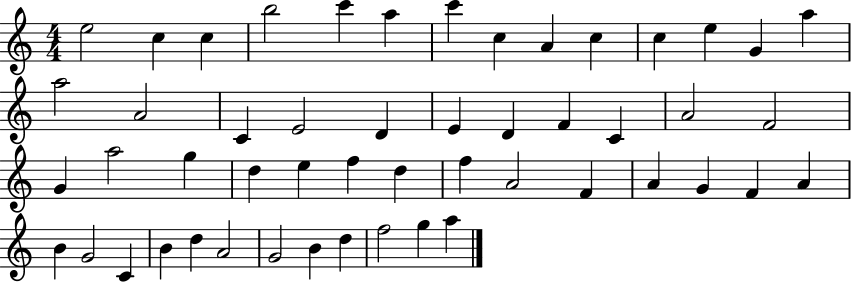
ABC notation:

X:1
T:
M:4/4
L:1/8
K:C
e4 c2 c2 | b4 c'2 a2 | c'2 c2 A2 c2 | c2 e2 G2 a2 |
a4 A4 | C2 E4 D2 | E2 D2 F2 C2 | A4 F4 |
G2 a4 g2 | d2 e2 f2 d2 | f2 A4 F2 | A2 G2 F2 A2 |
B2 G4 C2 | B2 d2 A4 | G4 B2 d2 | f4 g2 a2 |]